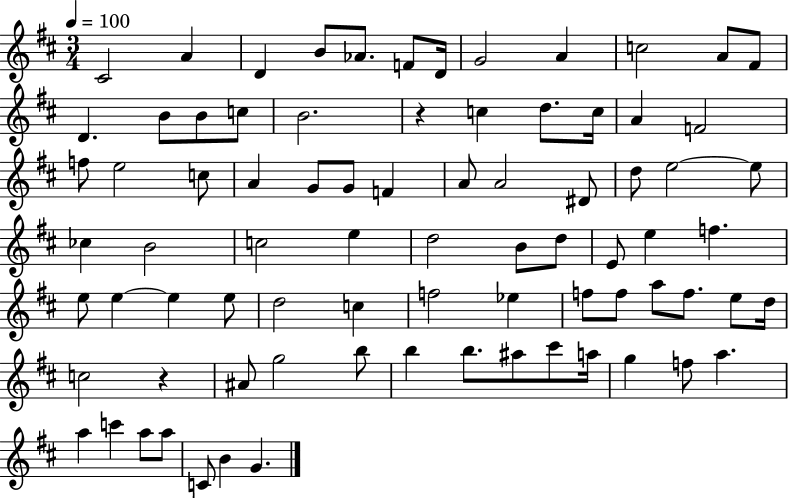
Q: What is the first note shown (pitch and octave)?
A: C#4